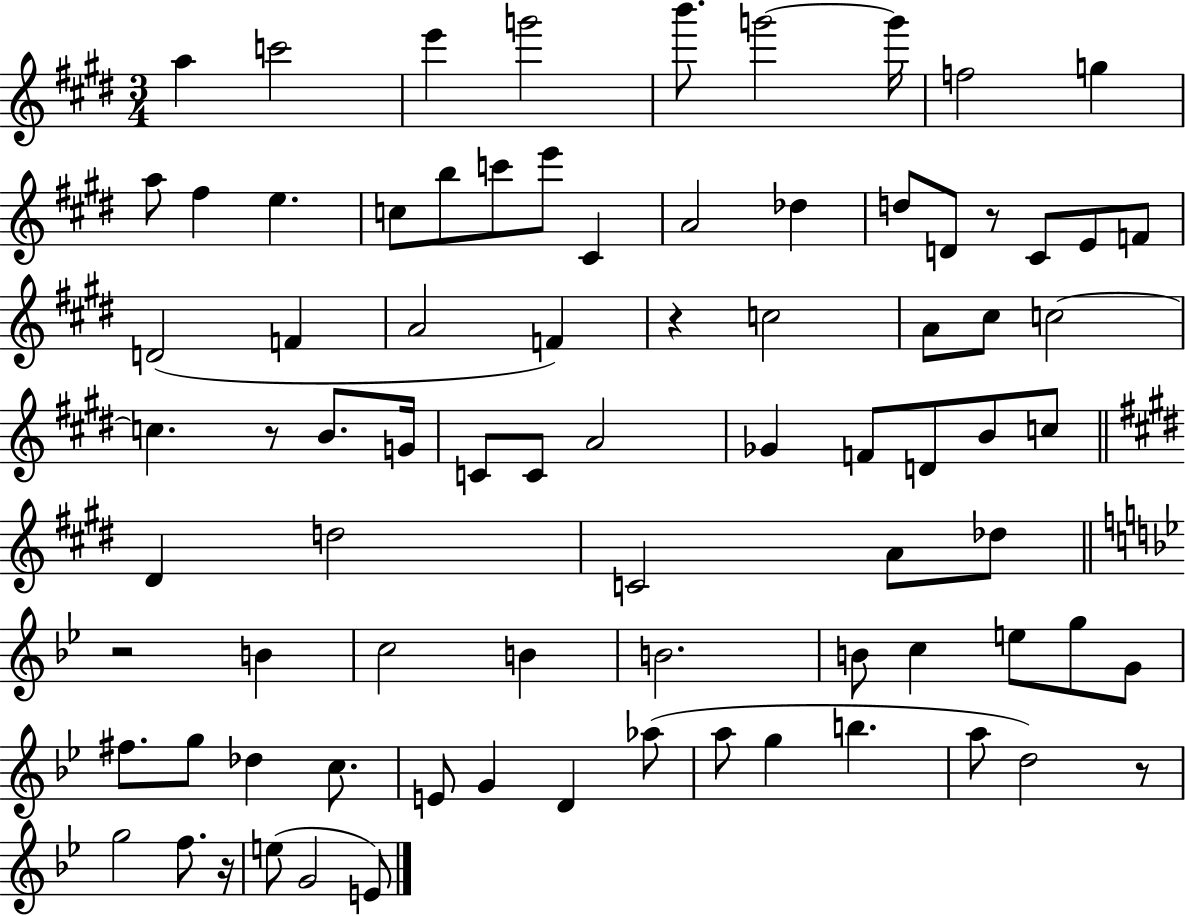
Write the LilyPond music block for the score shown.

{
  \clef treble
  \numericTimeSignature
  \time 3/4
  \key e \major
  a''4 c'''2 | e'''4 g'''2 | b'''8. g'''2~ g'''16 | f''2 g''4 | \break a''8 fis''4 e''4. | c''8 b''8 c'''8 e'''8 cis'4 | a'2 des''4 | d''8 d'8 r8 cis'8 e'8 f'8 | \break d'2( f'4 | a'2 f'4) | r4 c''2 | a'8 cis''8 c''2~ | \break c''4. r8 b'8. g'16 | c'8 c'8 a'2 | ges'4 f'8 d'8 b'8 c''8 | \bar "||" \break \key e \major dis'4 d''2 | c'2 a'8 des''8 | \bar "||" \break \key g \minor r2 b'4 | c''2 b'4 | b'2. | b'8 c''4 e''8 g''8 g'8 | \break fis''8. g''8 des''4 c''8. | e'8 g'4 d'4 aes''8( | a''8 g''4 b''4. | a''8 d''2) r8 | \break g''2 f''8. r16 | e''8( g'2 e'8) | \bar "|."
}